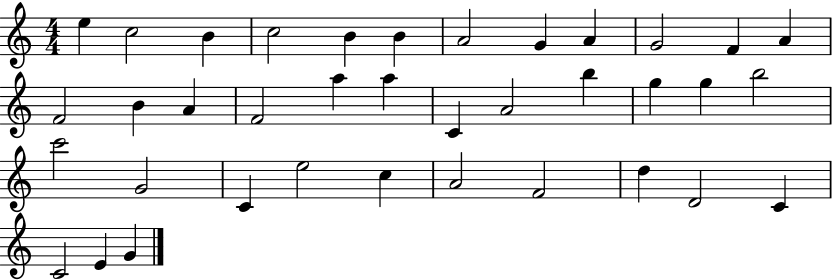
{
  \clef treble
  \numericTimeSignature
  \time 4/4
  \key c \major
  e''4 c''2 b'4 | c''2 b'4 b'4 | a'2 g'4 a'4 | g'2 f'4 a'4 | \break f'2 b'4 a'4 | f'2 a''4 a''4 | c'4 a'2 b''4 | g''4 g''4 b''2 | \break c'''2 g'2 | c'4 e''2 c''4 | a'2 f'2 | d''4 d'2 c'4 | \break c'2 e'4 g'4 | \bar "|."
}